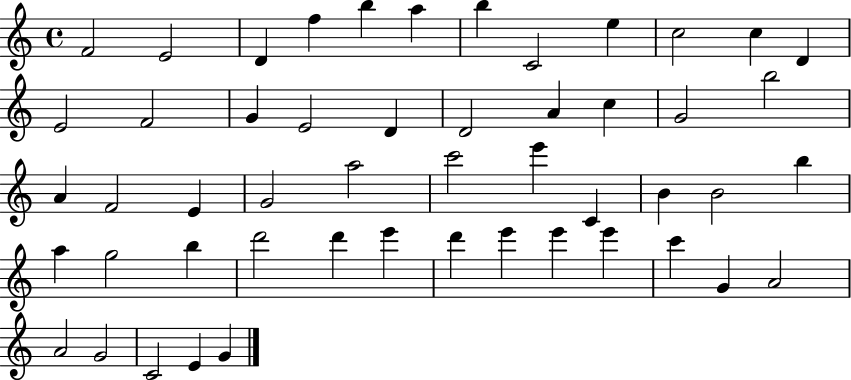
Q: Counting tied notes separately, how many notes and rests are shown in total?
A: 51